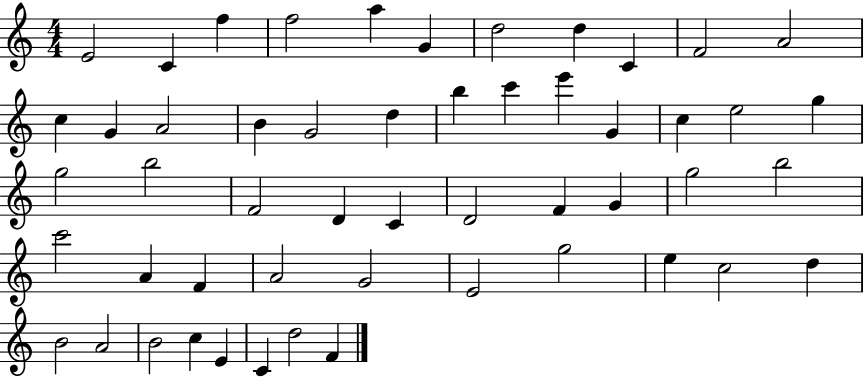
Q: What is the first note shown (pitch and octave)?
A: E4